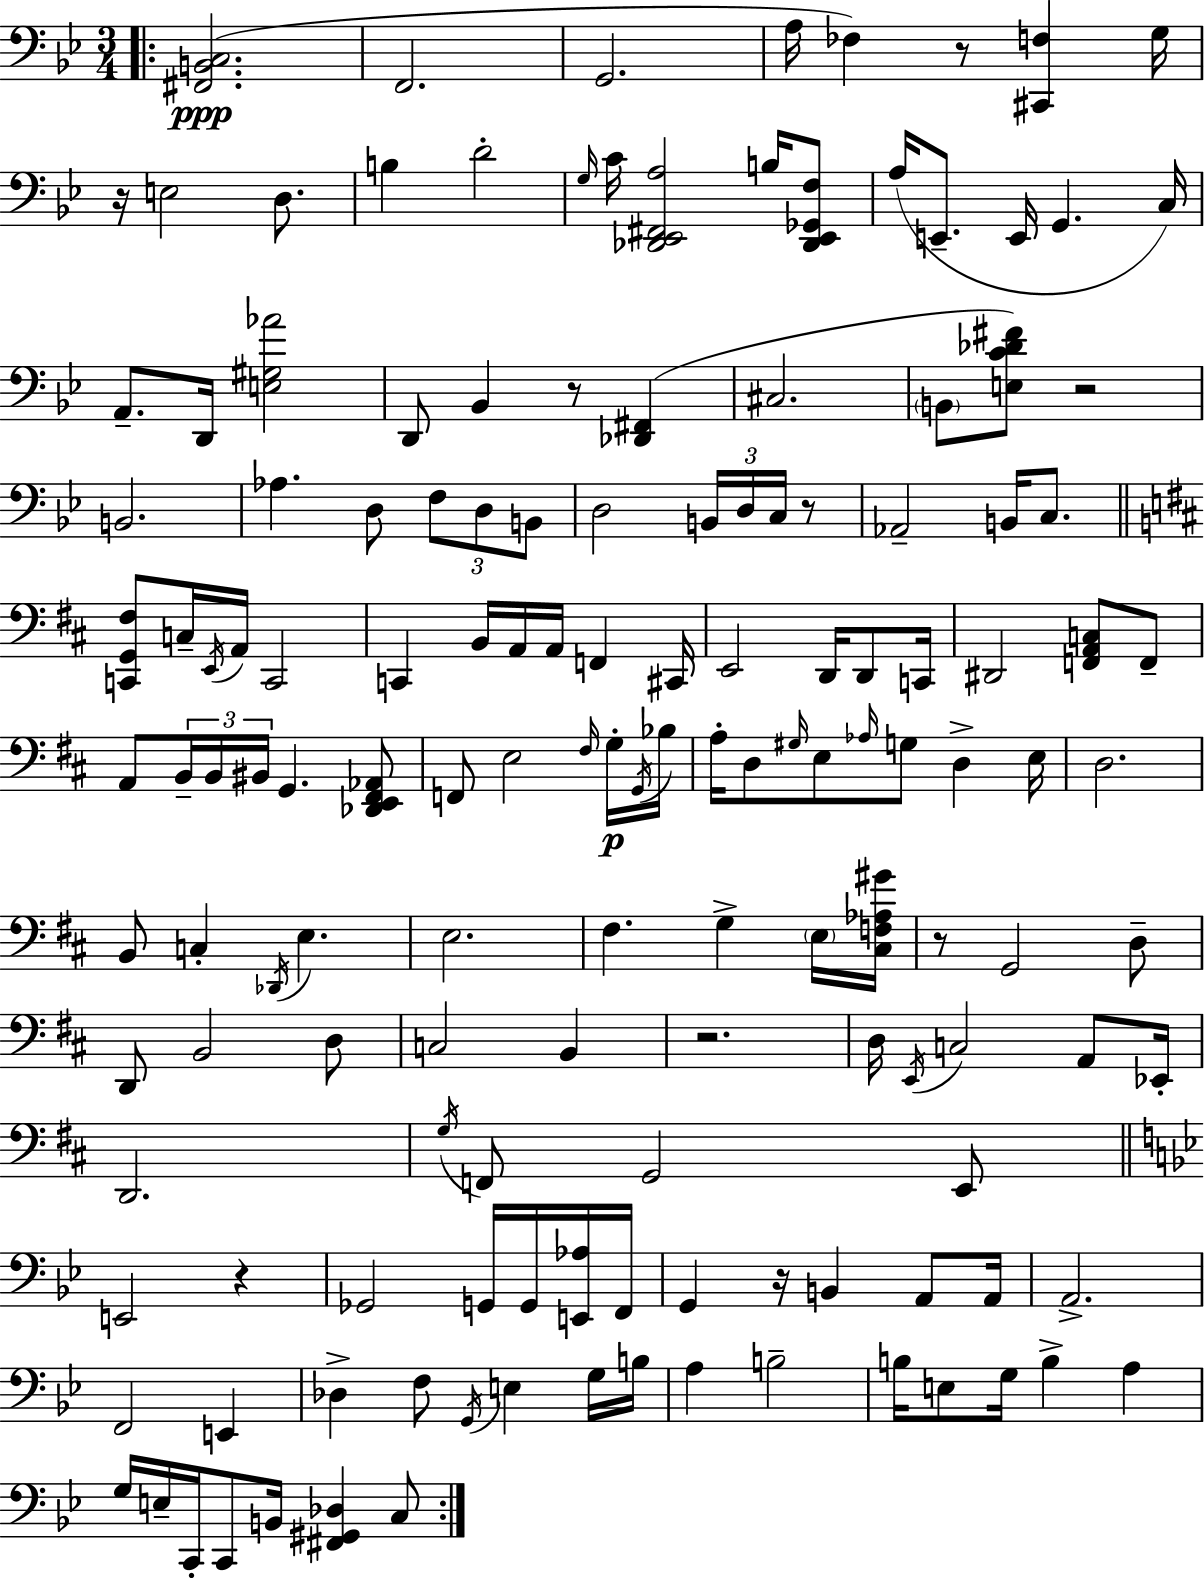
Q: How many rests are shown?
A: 9